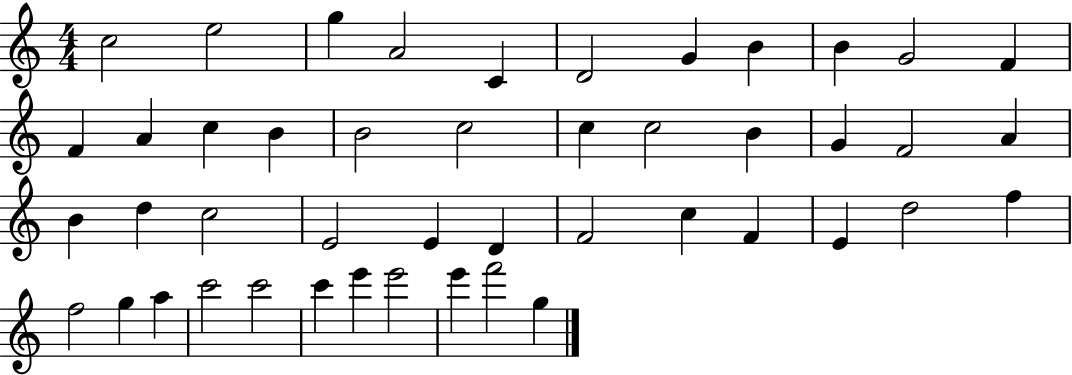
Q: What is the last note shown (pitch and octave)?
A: G5